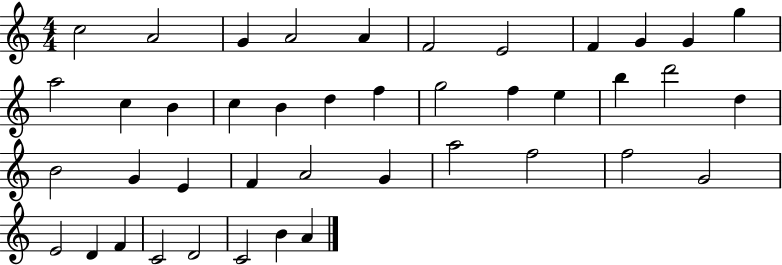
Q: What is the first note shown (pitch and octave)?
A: C5